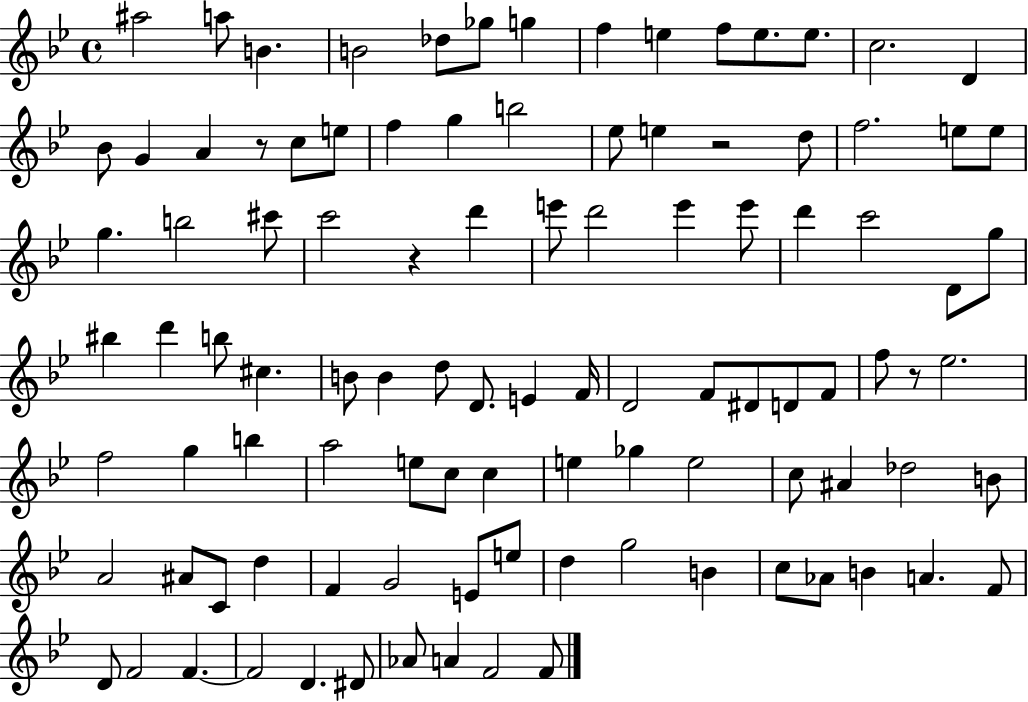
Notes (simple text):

A#5/h A5/e B4/q. B4/h Db5/e Gb5/e G5/q F5/q E5/q F5/e E5/e. E5/e. C5/h. D4/q Bb4/e G4/q A4/q R/e C5/e E5/e F5/q G5/q B5/h Eb5/e E5/q R/h D5/e F5/h. E5/e E5/e G5/q. B5/h C#6/e C6/h R/q D6/q E6/e D6/h E6/q E6/e D6/q C6/h D4/e G5/e B#5/q D6/q B5/e C#5/q. B4/e B4/q D5/e D4/e. E4/q F4/s D4/h F4/e D#4/e D4/e F4/e F5/e R/e Eb5/h. F5/h G5/q B5/q A5/h E5/e C5/e C5/q E5/q Gb5/q E5/h C5/e A#4/q Db5/h B4/e A4/h A#4/e C4/e D5/q F4/q G4/h E4/e E5/e D5/q G5/h B4/q C5/e Ab4/e B4/q A4/q. F4/e D4/e F4/h F4/q. F4/h D4/q. D#4/e Ab4/e A4/q F4/h F4/e